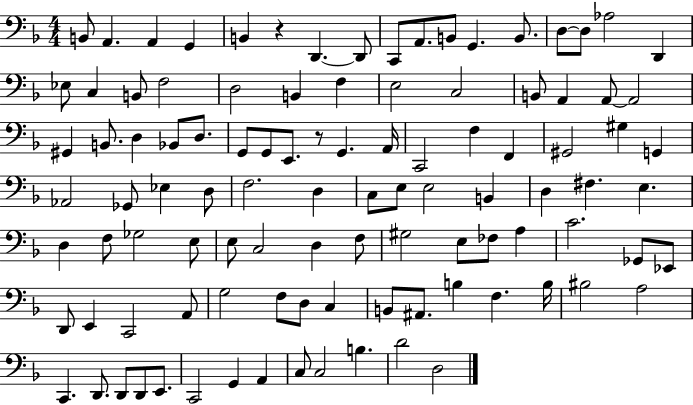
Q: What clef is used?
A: bass